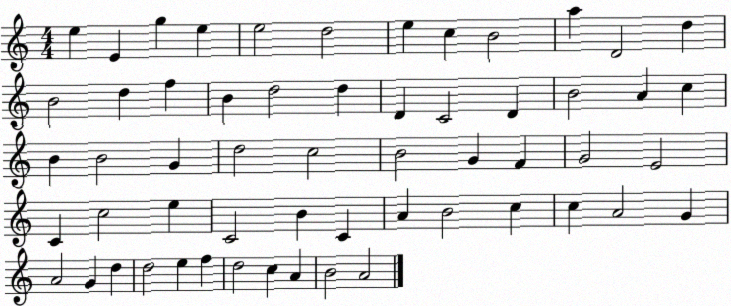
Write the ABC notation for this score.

X:1
T:
M:4/4
L:1/8
K:C
e2 E2 g2 e2 | e4 d4 | e2 c2 B4 | a2 D4 d2 |
B4 d2 f2 | B2 d4 d2 | D2 C4 D2 | B4 A2 c2 |
B2 B4 G2 | d4 c4 | B4 G2 F2 | G4 E4 |
C2 c4 e2 | C4 B2 C2 | A2 B4 c2 | c2 A4 G2 |
A4 G2 d2 | d4 e2 f2 | d4 c2 A2 | B4 A4 |]